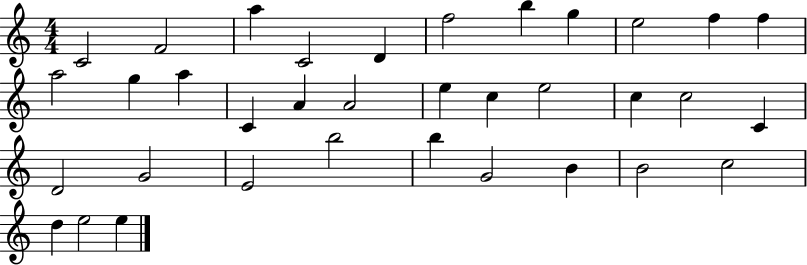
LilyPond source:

{
  \clef treble
  \numericTimeSignature
  \time 4/4
  \key c \major
  c'2 f'2 | a''4 c'2 d'4 | f''2 b''4 g''4 | e''2 f''4 f''4 | \break a''2 g''4 a''4 | c'4 a'4 a'2 | e''4 c''4 e''2 | c''4 c''2 c'4 | \break d'2 g'2 | e'2 b''2 | b''4 g'2 b'4 | b'2 c''2 | \break d''4 e''2 e''4 | \bar "|."
}